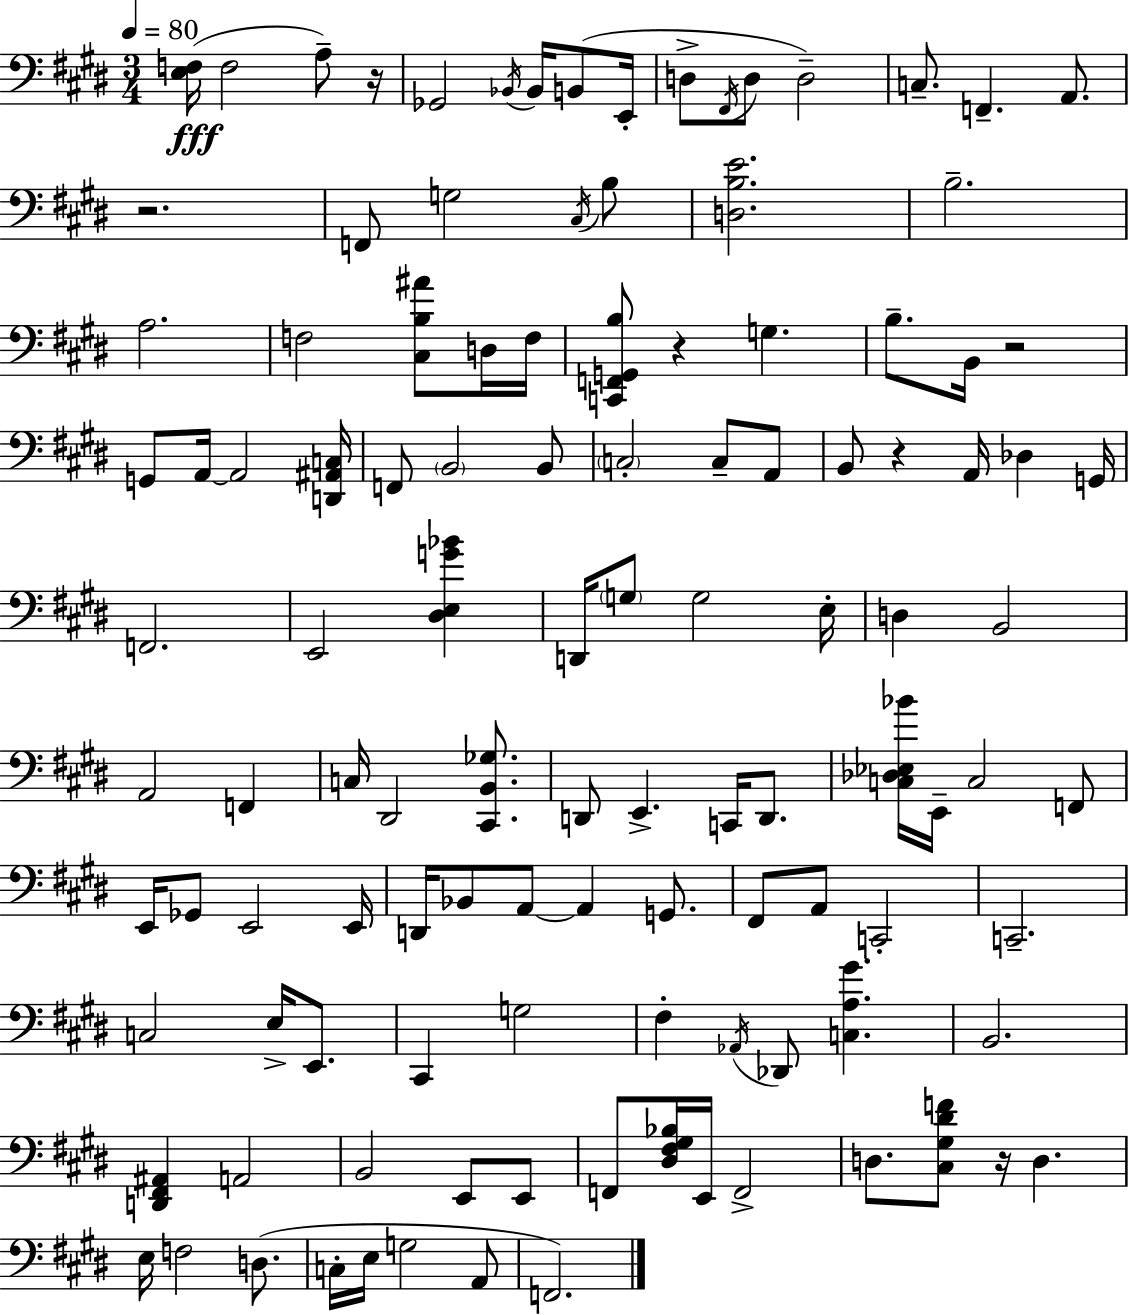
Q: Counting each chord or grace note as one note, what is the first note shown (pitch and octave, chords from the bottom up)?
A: [E3,F3]